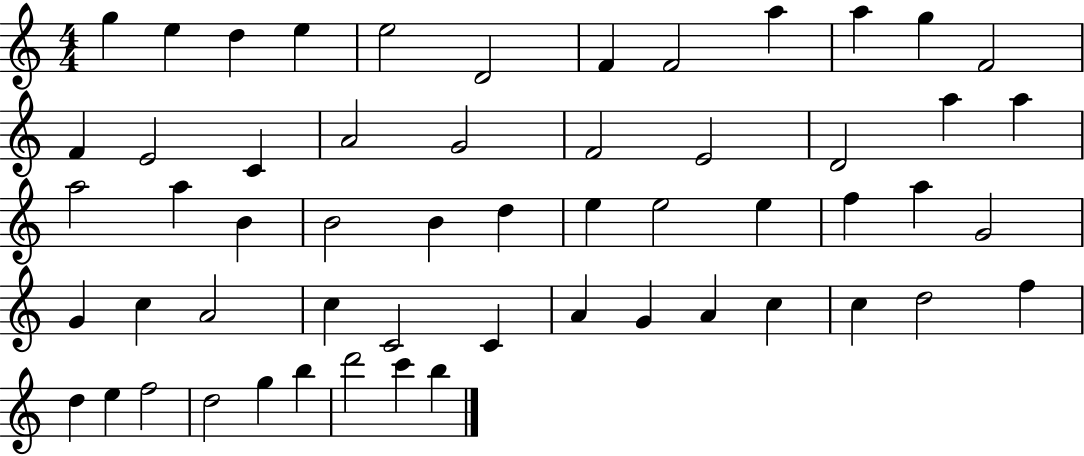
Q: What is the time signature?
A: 4/4